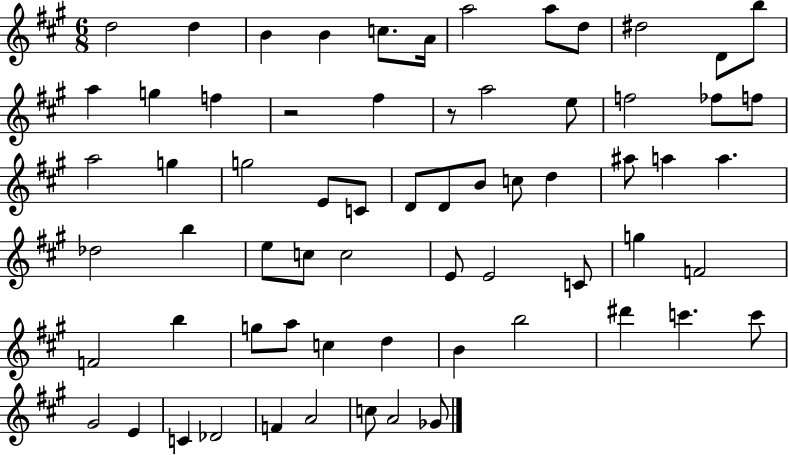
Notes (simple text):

D5/h D5/q B4/q B4/q C5/e. A4/s A5/h A5/e D5/e D#5/h D4/e B5/e A5/q G5/q F5/q R/h F#5/q R/e A5/h E5/e F5/h Fb5/e F5/e A5/h G5/q G5/h E4/e C4/e D4/e D4/e B4/e C5/e D5/q A#5/e A5/q A5/q. Db5/h B5/q E5/e C5/e C5/h E4/e E4/h C4/e G5/q F4/h F4/h B5/q G5/e A5/e C5/q D5/q B4/q B5/h D#6/q C6/q. C6/e G#4/h E4/q C4/q Db4/h F4/q A4/h C5/e A4/h Gb4/e